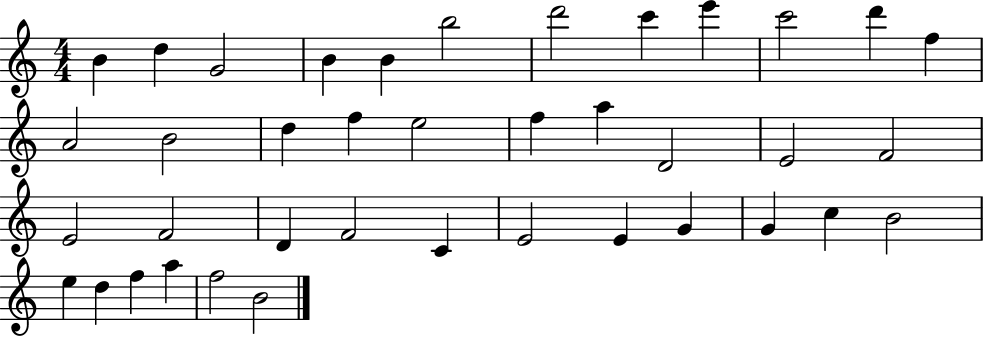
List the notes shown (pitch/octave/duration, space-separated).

B4/q D5/q G4/h B4/q B4/q B5/h D6/h C6/q E6/q C6/h D6/q F5/q A4/h B4/h D5/q F5/q E5/h F5/q A5/q D4/h E4/h F4/h E4/h F4/h D4/q F4/h C4/q E4/h E4/q G4/q G4/q C5/q B4/h E5/q D5/q F5/q A5/q F5/h B4/h